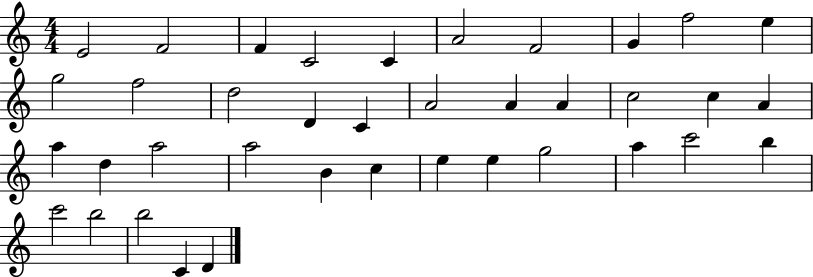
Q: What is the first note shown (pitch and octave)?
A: E4